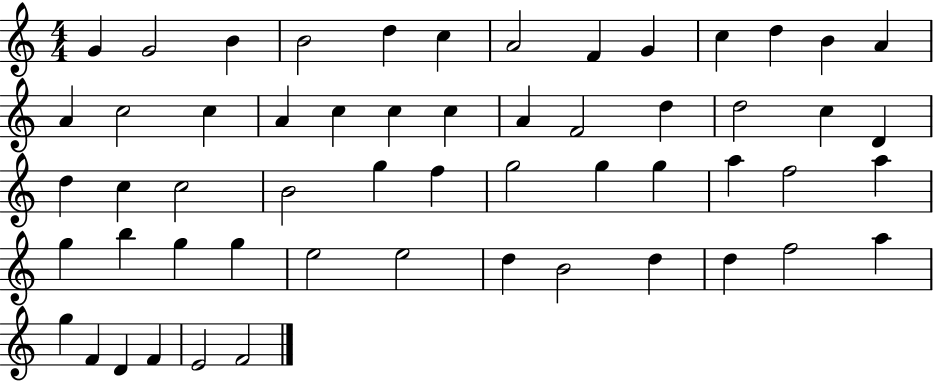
X:1
T:
M:4/4
L:1/8
K:C
G2 G4 B2 | B4 d2 c2 | A4 F2 G2 | c2 d2 B2 A2 |
A2 c4 c2 | A2 c2 c2 c2 | A2 F4 d2 | d4 c2 D2 |
d2 c2 c4 | B4 g2 f2 | g4 g2 g2 | a2 f4 a2 |
g2 b2 g2 g2 | e4 e4 | d2 B4 d2 | d2 f4 a2 |
g2 F2 D2 F2 | E4 F4 |]